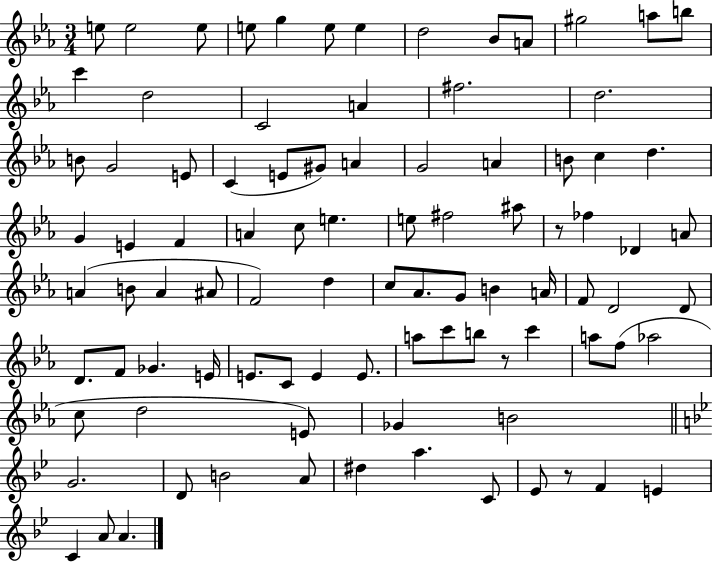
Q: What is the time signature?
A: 3/4